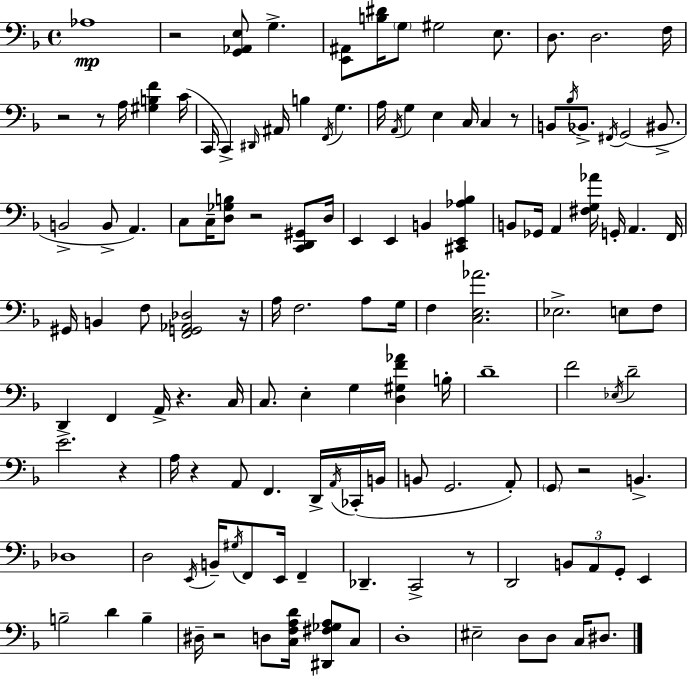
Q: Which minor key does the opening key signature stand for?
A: D minor